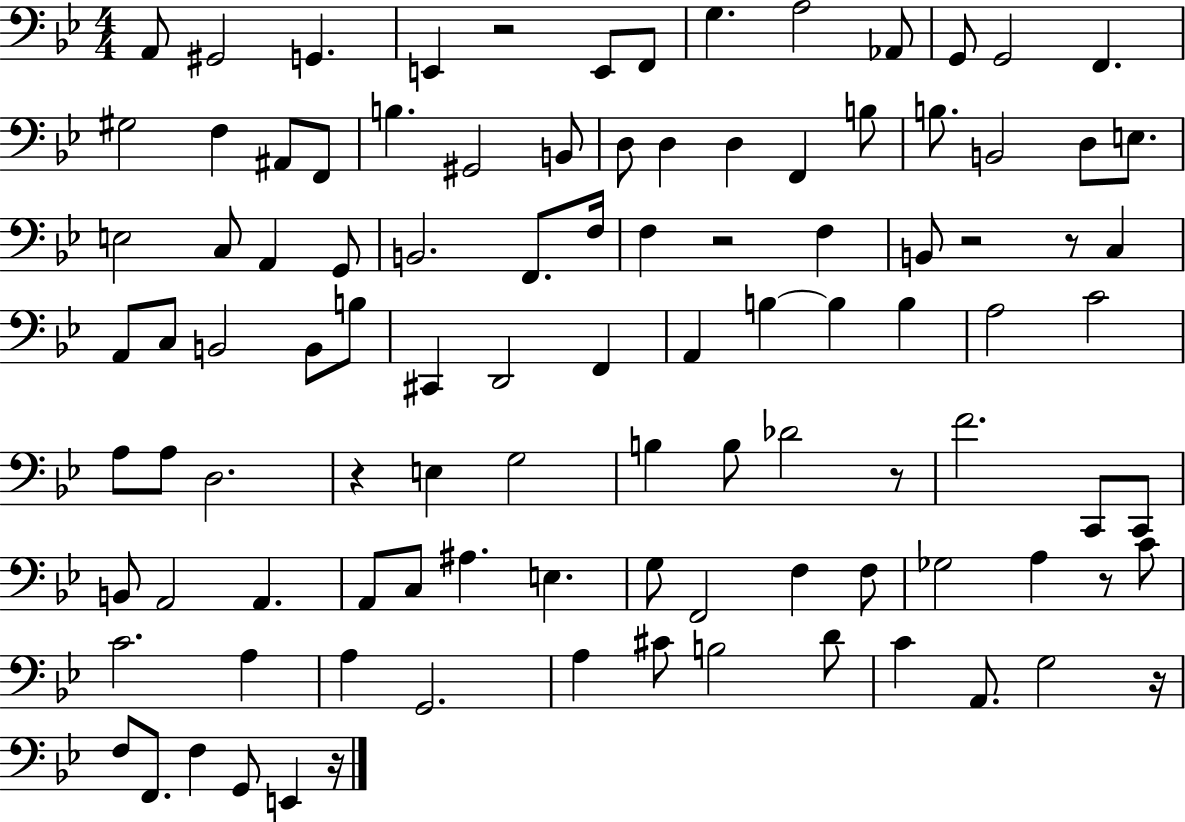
{
  \clef bass
  \numericTimeSignature
  \time 4/4
  \key bes \major
  a,8 gis,2 g,4. | e,4 r2 e,8 f,8 | g4. a2 aes,8 | g,8 g,2 f,4. | \break gis2 f4 ais,8 f,8 | b4. gis,2 b,8 | d8 d4 d4 f,4 b8 | b8. b,2 d8 e8. | \break e2 c8 a,4 g,8 | b,2. f,8. f16 | f4 r2 f4 | b,8 r2 r8 c4 | \break a,8 c8 b,2 b,8 b8 | cis,4 d,2 f,4 | a,4 b4~ b4 b4 | a2 c'2 | \break a8 a8 d2. | r4 e4 g2 | b4 b8 des'2 r8 | f'2. c,8 c,8 | \break b,8 a,2 a,4. | a,8 c8 ais4. e4. | g8 f,2 f4 f8 | ges2 a4 r8 c'8 | \break c'2. a4 | a4 g,2. | a4 cis'8 b2 d'8 | c'4 a,8. g2 r16 | \break f8 f,8. f4 g,8 e,4 r16 | \bar "|."
}